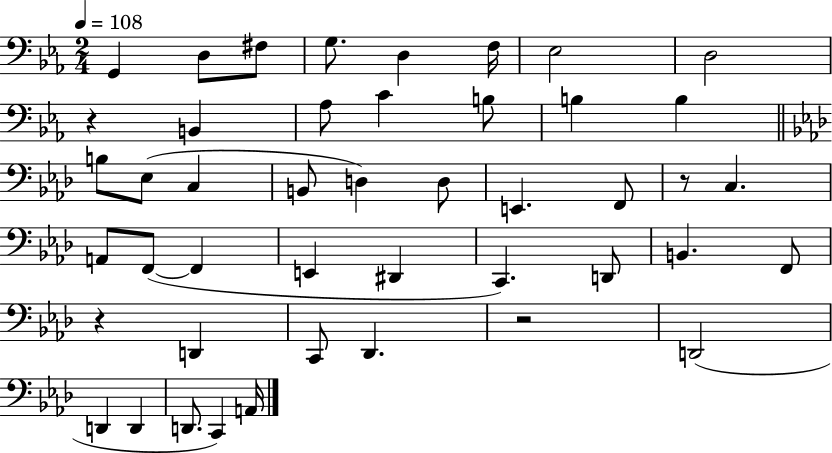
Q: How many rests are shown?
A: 4